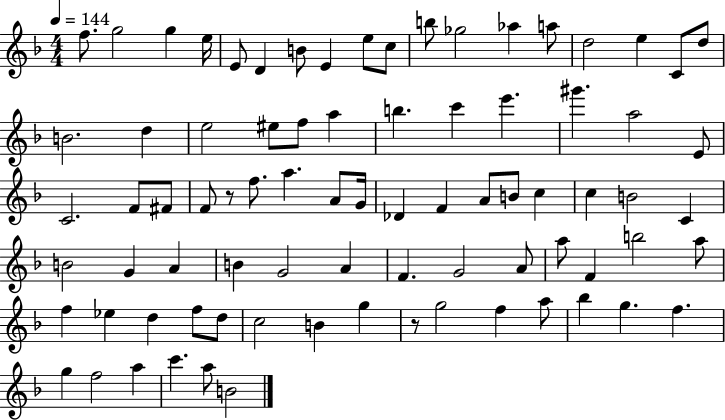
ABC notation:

X:1
T:
M:4/4
L:1/8
Q:1/4=144
K:F
f3/2 g4 g2 e/2 | E D2 =B E2 e c | =b _g4 _a2 =a | d4 e2 C d |
=B6 d2 | e4 ^e f a2 | =b3 c'2 e'3 | ^g'3 a4 E |
C6 F ^F | F z f3/2 a3 A G/2 | _D2 F2 A =B c2 | c2 =B4 C2 |
=B4 G2 A2 | =B2 G4 A2 | F3 G4 A | a F2 =b4 a |
f2 _e2 d2 f d | c4 =B2 g2 | z g4 f2 a | b2 g3 f3 |
g2 f4 a2 | c'3 a =B4 |]